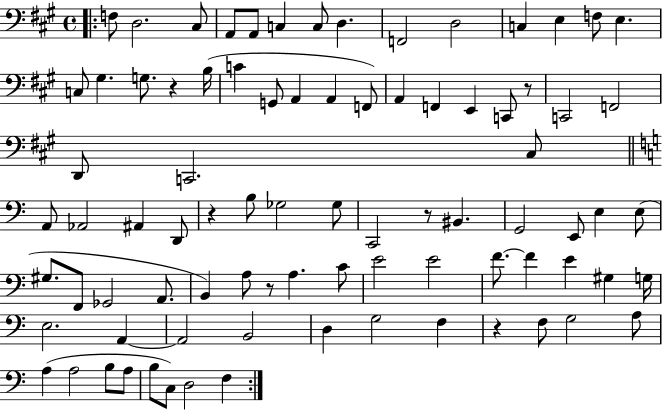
{
  \clef bass
  \time 4/4
  \defaultTimeSignature
  \key a \major
  \repeat volta 2 { \bar ".|:" f8 d2. cis8 | a,8 a,8 c4 c8 d4. | f,2 d2 | c4 e4 f8 e4. | \break c8 gis4. g8. r4 b16( | c'4 g,8 a,4 a,4 f,8) | a,4 f,4 e,4 c,8 r8 | c,2 f,2 | \break d,8 c,2. cis8 | \bar "||" \break \key c \major a,8 aes,2 ais,4 d,8 | r4 b8 ges2 ges8 | c,2 r8 bis,4. | g,2 e,8 e4 e8( | \break gis8. f,8 ges,2 a,8. | b,4) a8 r8 a4. c'8 | e'2 e'2 | f'8.~ f'4 e'4 gis4 g16 | \break e2. a,4~ | a,2 b,2 | d4 g2 f4 | r4 f8 g2 a8 | \break a4( a2 b8 a8 | b8 c8) d2 f4 | }
}